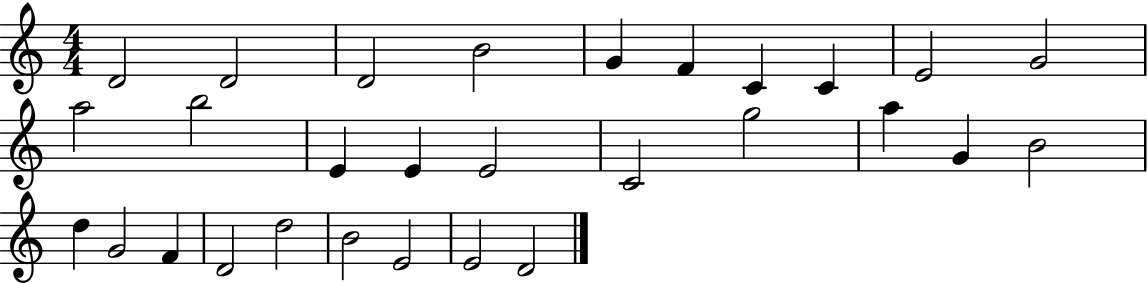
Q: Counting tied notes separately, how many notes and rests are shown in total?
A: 29